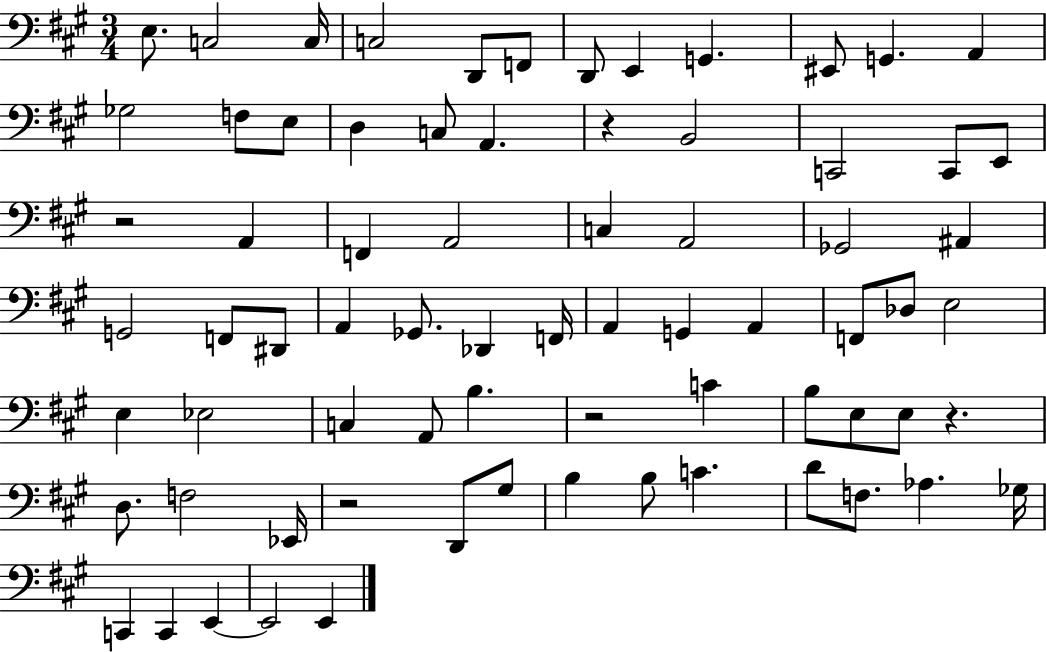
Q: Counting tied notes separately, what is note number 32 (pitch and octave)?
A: D#2